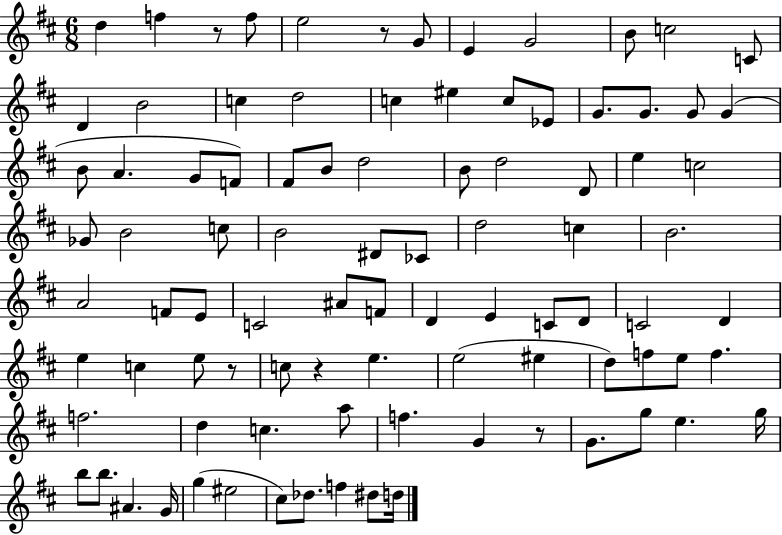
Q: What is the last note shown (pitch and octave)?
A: D5